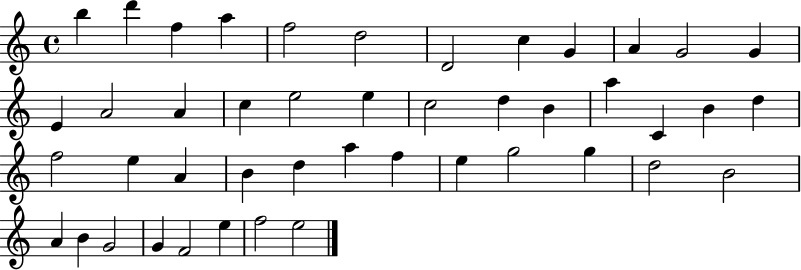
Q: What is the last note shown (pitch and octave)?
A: E5